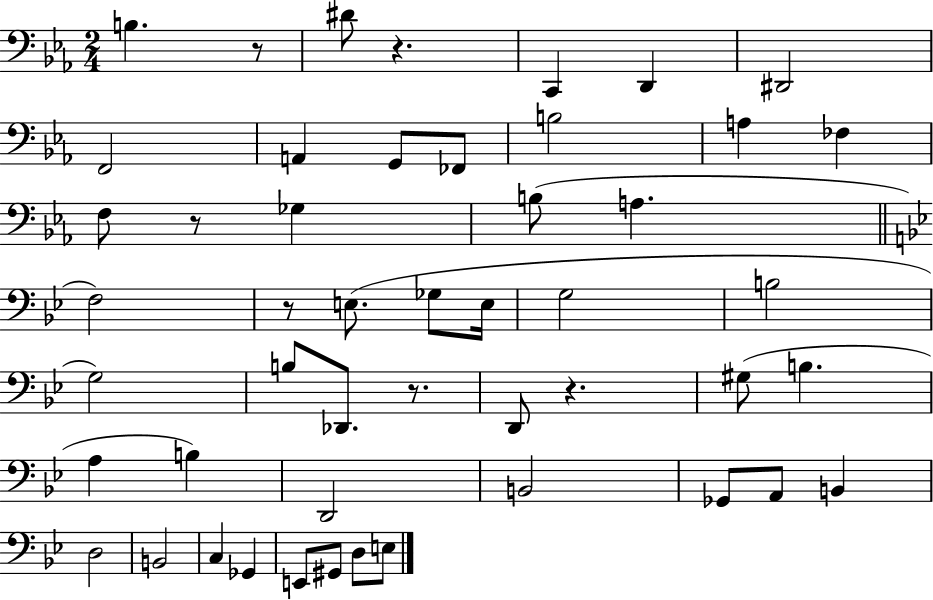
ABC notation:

X:1
T:
M:2/4
L:1/8
K:Eb clef=bass
=B,3 z | ^D z3 | C,,2 D,,2 | ^D,,4 |
F,,4 | =A,,2 G,, _F,, | =B,4 | =A,2 _F,2 |
F, z _G,2 | (=B, =A,3 ||
K:Bb clef=bass
F,4) | z (=E,3/2 _G, =E,/2 | G,4 | =B,4 |
G,4) | =B, _D,,3/2 z3/2 | D,, z3 | (^G, =B,3 |
A,2 =B,2) | D,,4 | =B,,4 | _G,, A,, =B,,2 |
D,4 | =B,,4 | C,2 _G,,2 | =E,, ^G,, D, =E, |]